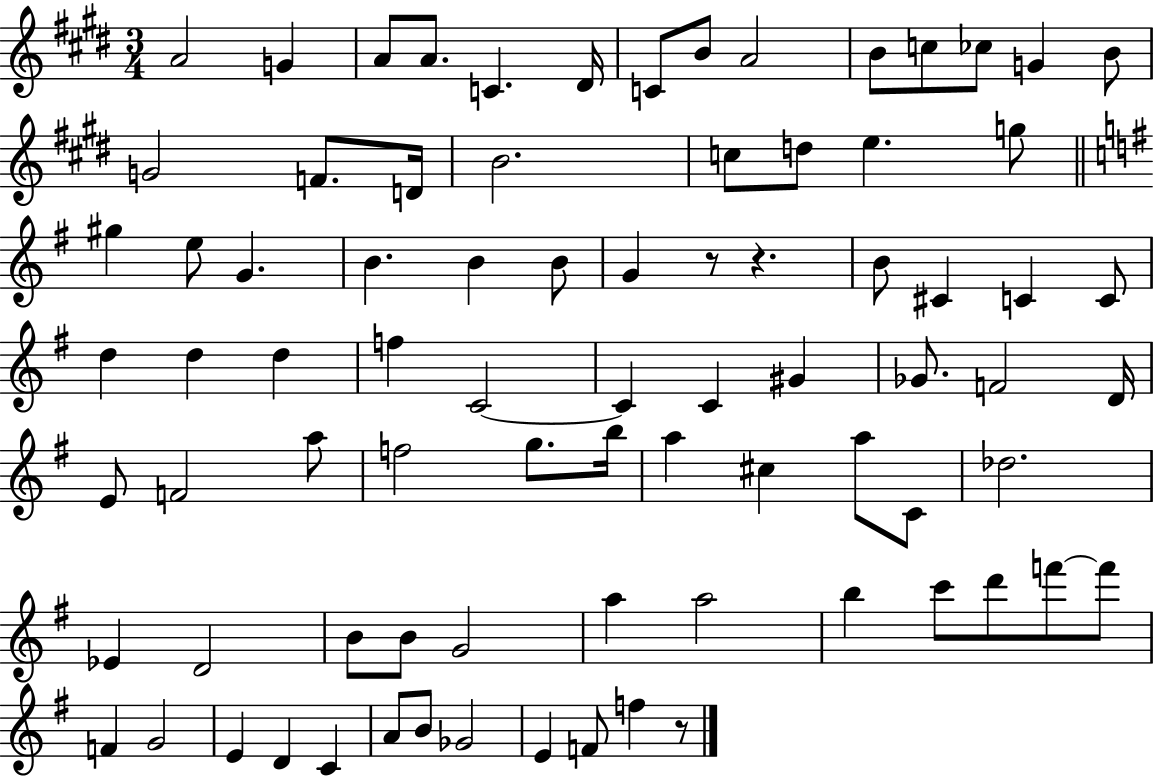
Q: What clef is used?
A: treble